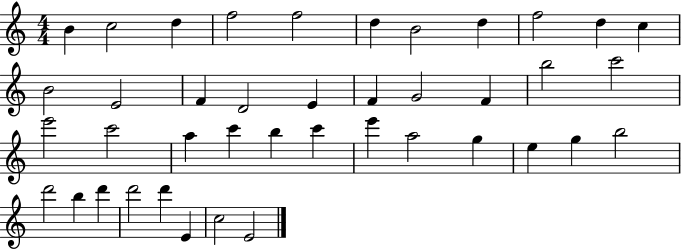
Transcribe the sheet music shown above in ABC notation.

X:1
T:
M:4/4
L:1/8
K:C
B2 c4 d2 | f4 f4 | d2 B4 d2 | f4 d2 c2 |
B4 E4 | F2 D4 E2 | F2 G4 F2 | b4 c'4 |
e'4 c'4 | a2 c'2 b2 c'2 | e'2 a4 g2 | e2 g2 b4 |
d'4 b2 d'2 | d'4 d'2 E2 | c4 E4 |]